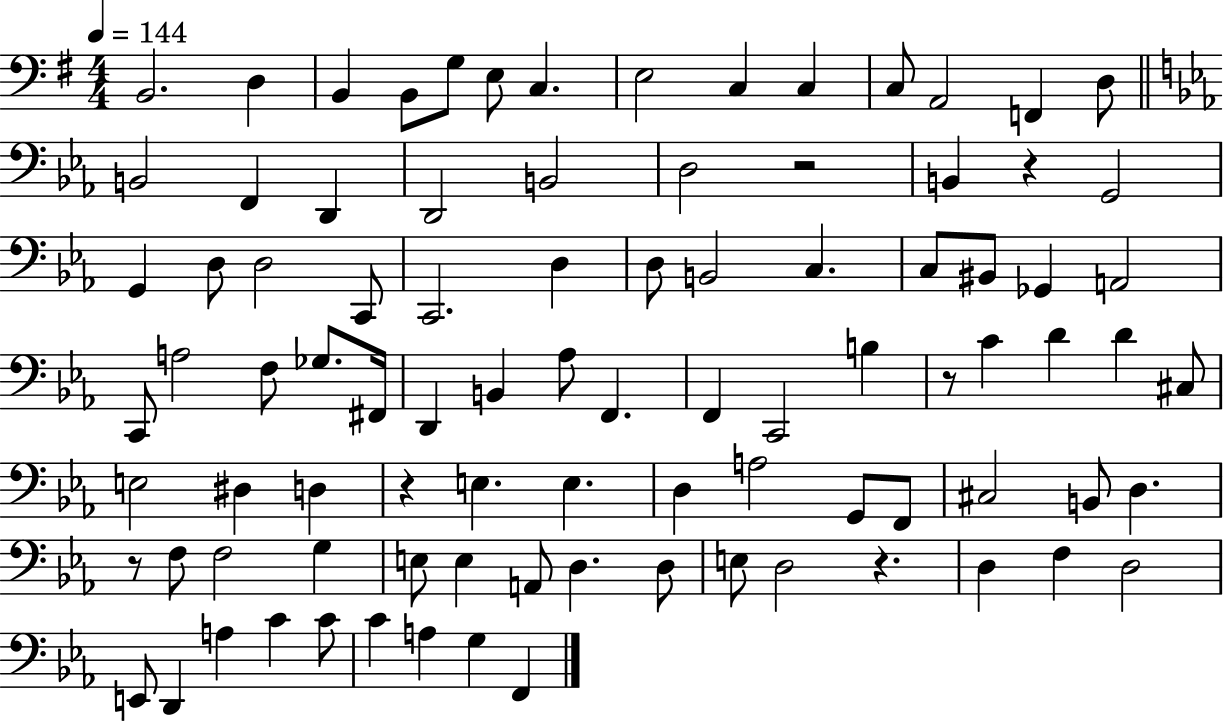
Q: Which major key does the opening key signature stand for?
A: G major